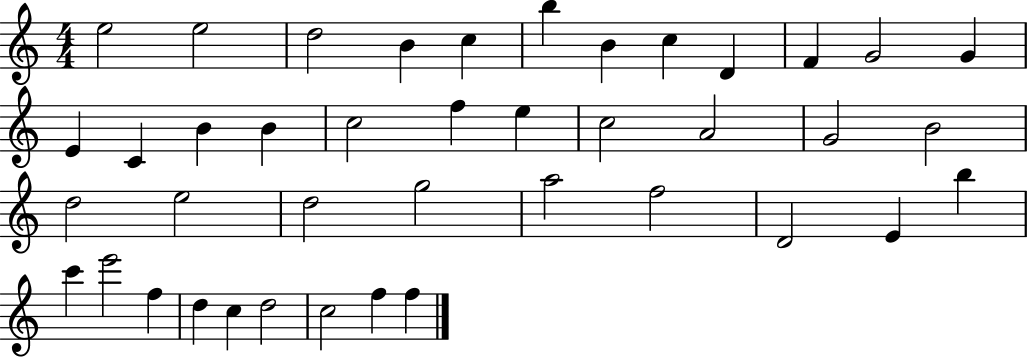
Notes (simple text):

E5/h E5/h D5/h B4/q C5/q B5/q B4/q C5/q D4/q F4/q G4/h G4/q E4/q C4/q B4/q B4/q C5/h F5/q E5/q C5/h A4/h G4/h B4/h D5/h E5/h D5/h G5/h A5/h F5/h D4/h E4/q B5/q C6/q E6/h F5/q D5/q C5/q D5/h C5/h F5/q F5/q